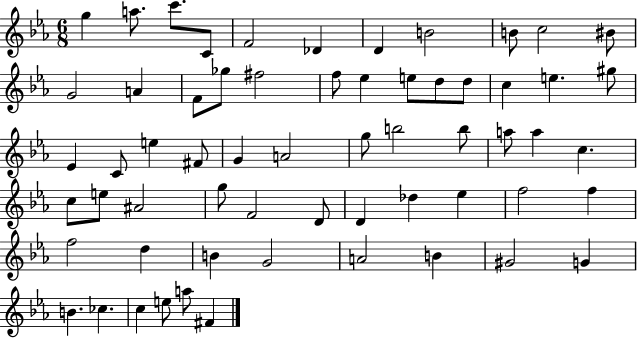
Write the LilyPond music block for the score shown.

{
  \clef treble
  \numericTimeSignature
  \time 6/8
  \key ees \major
  g''4 a''8. c'''8. c'8 | f'2 des'4 | d'4 b'2 | b'8 c''2 bis'8 | \break g'2 a'4 | f'8 ges''8 fis''2 | f''8 ees''4 e''8 d''8 d''8 | c''4 e''4. gis''8 | \break ees'4 c'8 e''4 fis'8 | g'4 a'2 | g''8 b''2 b''8 | a''8 a''4 c''4. | \break c''8 e''8 ais'2 | g''8 f'2 d'8 | d'4 des''4 ees''4 | f''2 f''4 | \break f''2 d''4 | b'4 g'2 | a'2 b'4 | gis'2 g'4 | \break b'4. ces''4. | c''4 e''8 a''8 fis'4 | \bar "|."
}